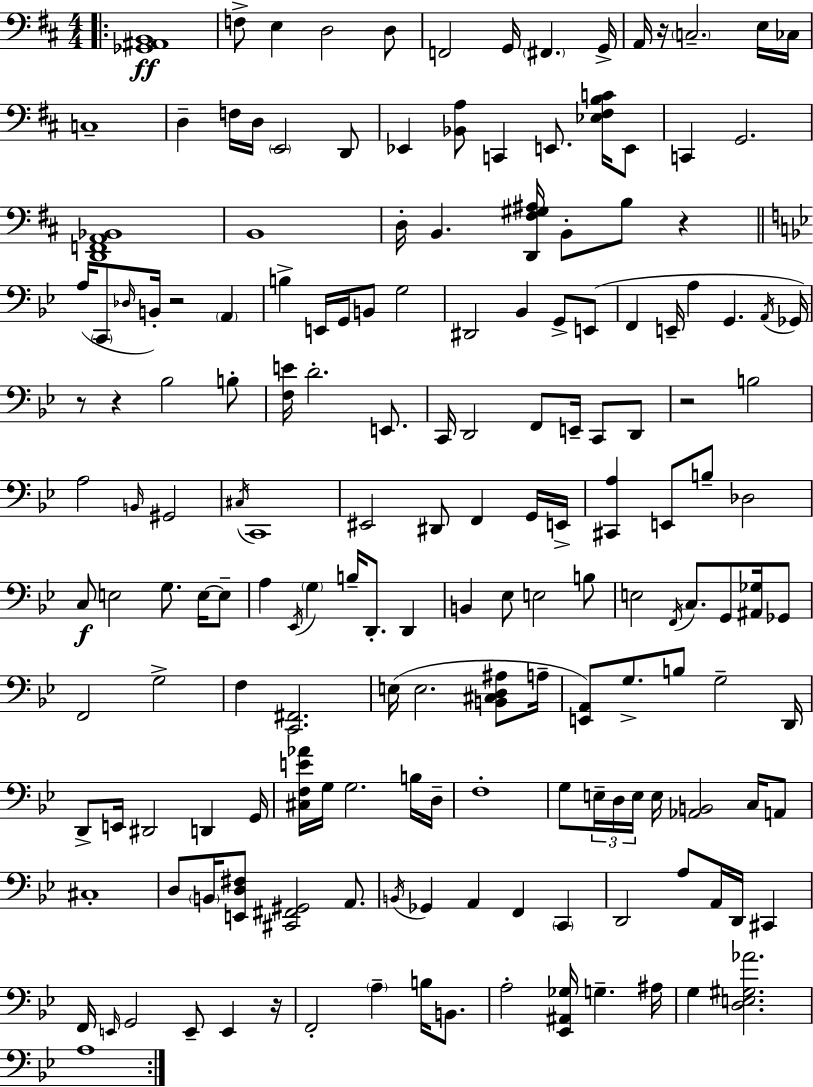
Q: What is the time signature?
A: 4/4